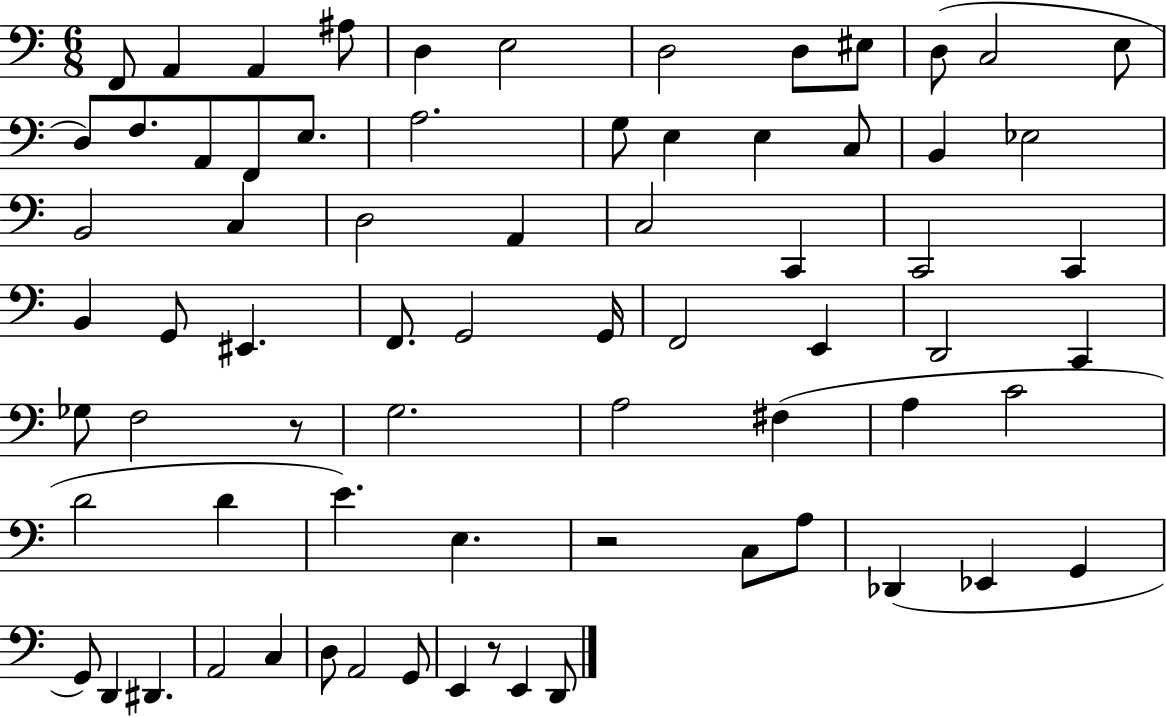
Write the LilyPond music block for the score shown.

{
  \clef bass
  \numericTimeSignature
  \time 6/8
  \key c \major
  f,8 a,4 a,4 ais8 | d4 e2 | d2 d8 eis8 | d8( c2 e8 | \break d8) f8. a,8 f,8 e8. | a2. | g8 e4 e4 c8 | b,4 ees2 | \break b,2 c4 | d2 a,4 | c2 c,4 | c,2 c,4 | \break b,4 g,8 eis,4. | f,8. g,2 g,16 | f,2 e,4 | d,2 c,4 | \break ges8 f2 r8 | g2. | a2 fis4( | a4 c'2 | \break d'2 d'4 | e'4.) e4. | r2 c8 a8 | des,4( ees,4 g,4 | \break g,8) d,4 dis,4. | a,2 c4 | d8 a,2 g,8 | e,4 r8 e,4 d,8 | \break \bar "|."
}